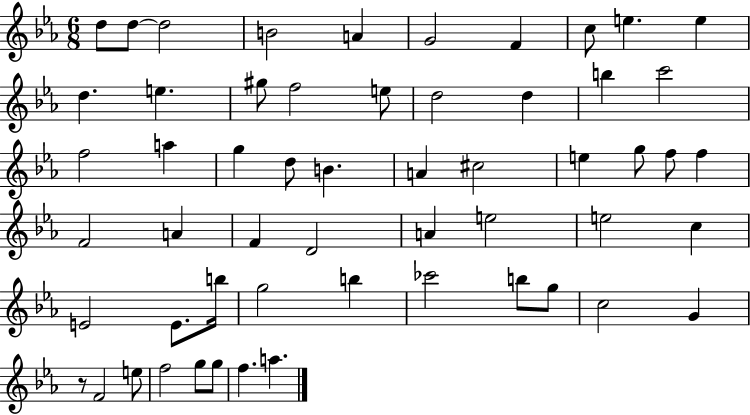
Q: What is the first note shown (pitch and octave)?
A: D5